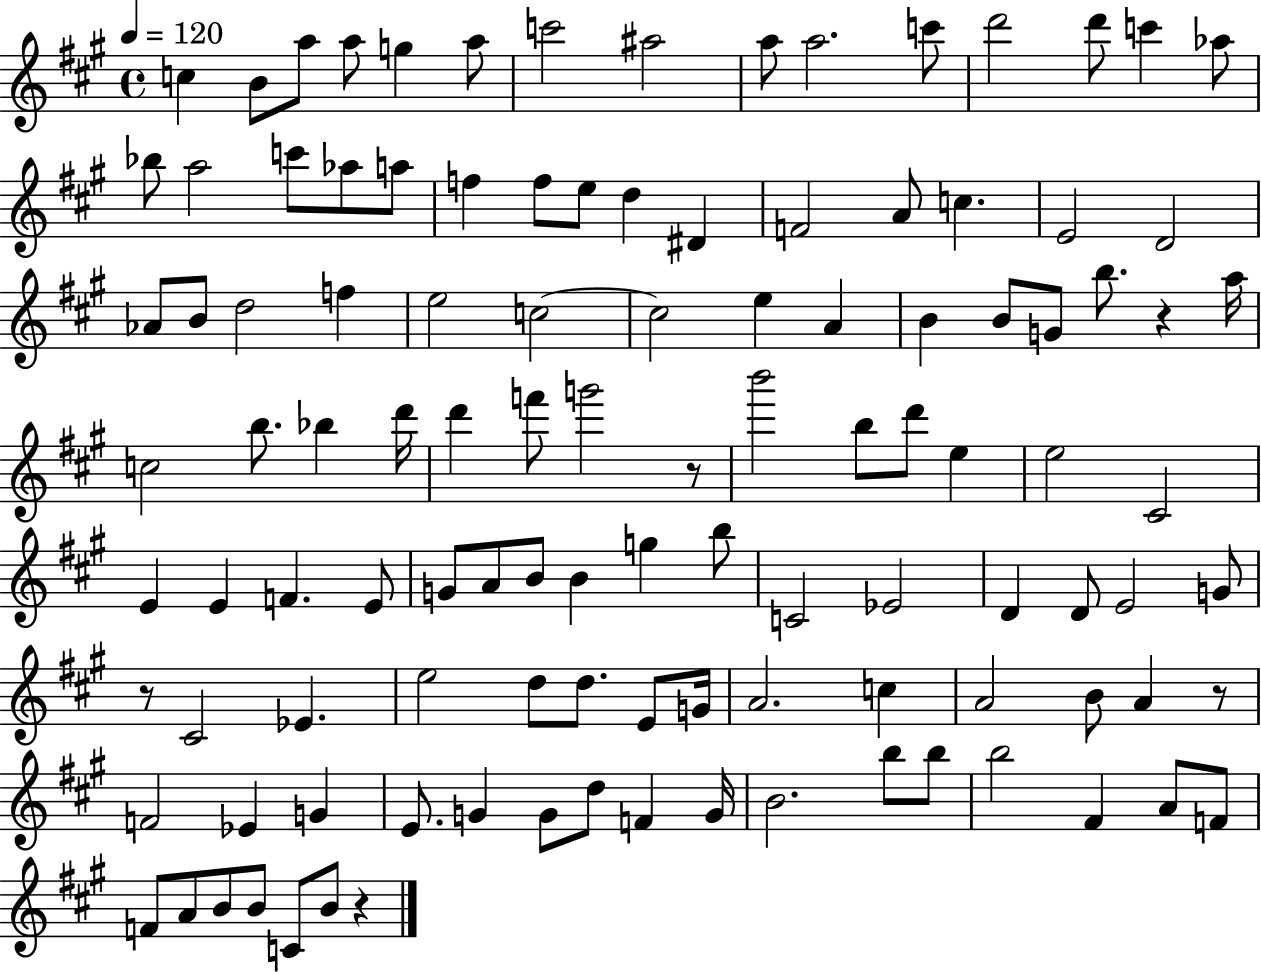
{
  \clef treble
  \time 4/4
  \defaultTimeSignature
  \key a \major
  \tempo 4 = 120
  c''4 b'8 a''8 a''8 g''4 a''8 | c'''2 ais''2 | a''8 a''2. c'''8 | d'''2 d'''8 c'''4 aes''8 | \break bes''8 a''2 c'''8 aes''8 a''8 | f''4 f''8 e''8 d''4 dis'4 | f'2 a'8 c''4. | e'2 d'2 | \break aes'8 b'8 d''2 f''4 | e''2 c''2~ | c''2 e''4 a'4 | b'4 b'8 g'8 b''8. r4 a''16 | \break c''2 b''8. bes''4 d'''16 | d'''4 f'''8 g'''2 r8 | b'''2 b''8 d'''8 e''4 | e''2 cis'2 | \break e'4 e'4 f'4. e'8 | g'8 a'8 b'8 b'4 g''4 b''8 | c'2 ees'2 | d'4 d'8 e'2 g'8 | \break r8 cis'2 ees'4. | e''2 d''8 d''8. e'8 g'16 | a'2. c''4 | a'2 b'8 a'4 r8 | \break f'2 ees'4 g'4 | e'8. g'4 g'8 d''8 f'4 g'16 | b'2. b''8 b''8 | b''2 fis'4 a'8 f'8 | \break f'8 a'8 b'8 b'8 c'8 b'8 r4 | \bar "|."
}